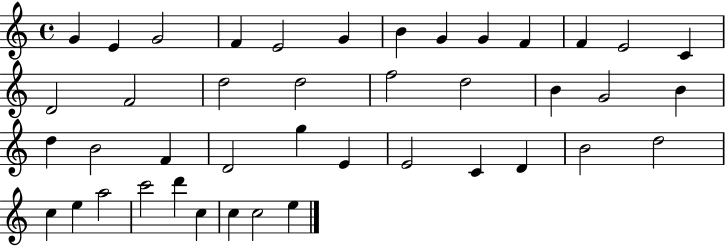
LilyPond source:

{
  \clef treble
  \time 4/4
  \defaultTimeSignature
  \key c \major
  g'4 e'4 g'2 | f'4 e'2 g'4 | b'4 g'4 g'4 f'4 | f'4 e'2 c'4 | \break d'2 f'2 | d''2 d''2 | f''2 d''2 | b'4 g'2 b'4 | \break d''4 b'2 f'4 | d'2 g''4 e'4 | e'2 c'4 d'4 | b'2 d''2 | \break c''4 e''4 a''2 | c'''2 d'''4 c''4 | c''4 c''2 e''4 | \bar "|."
}